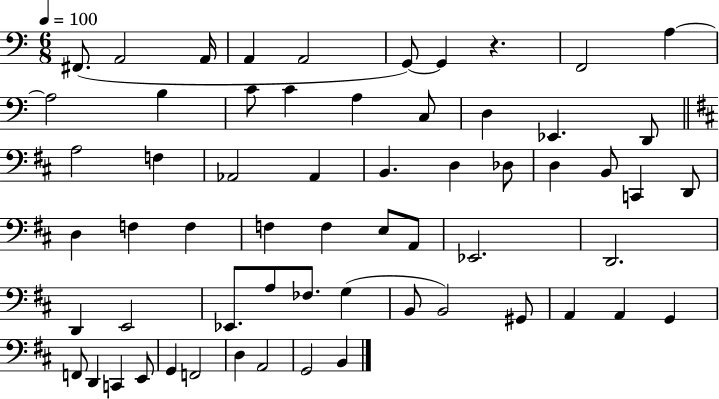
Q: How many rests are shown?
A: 1